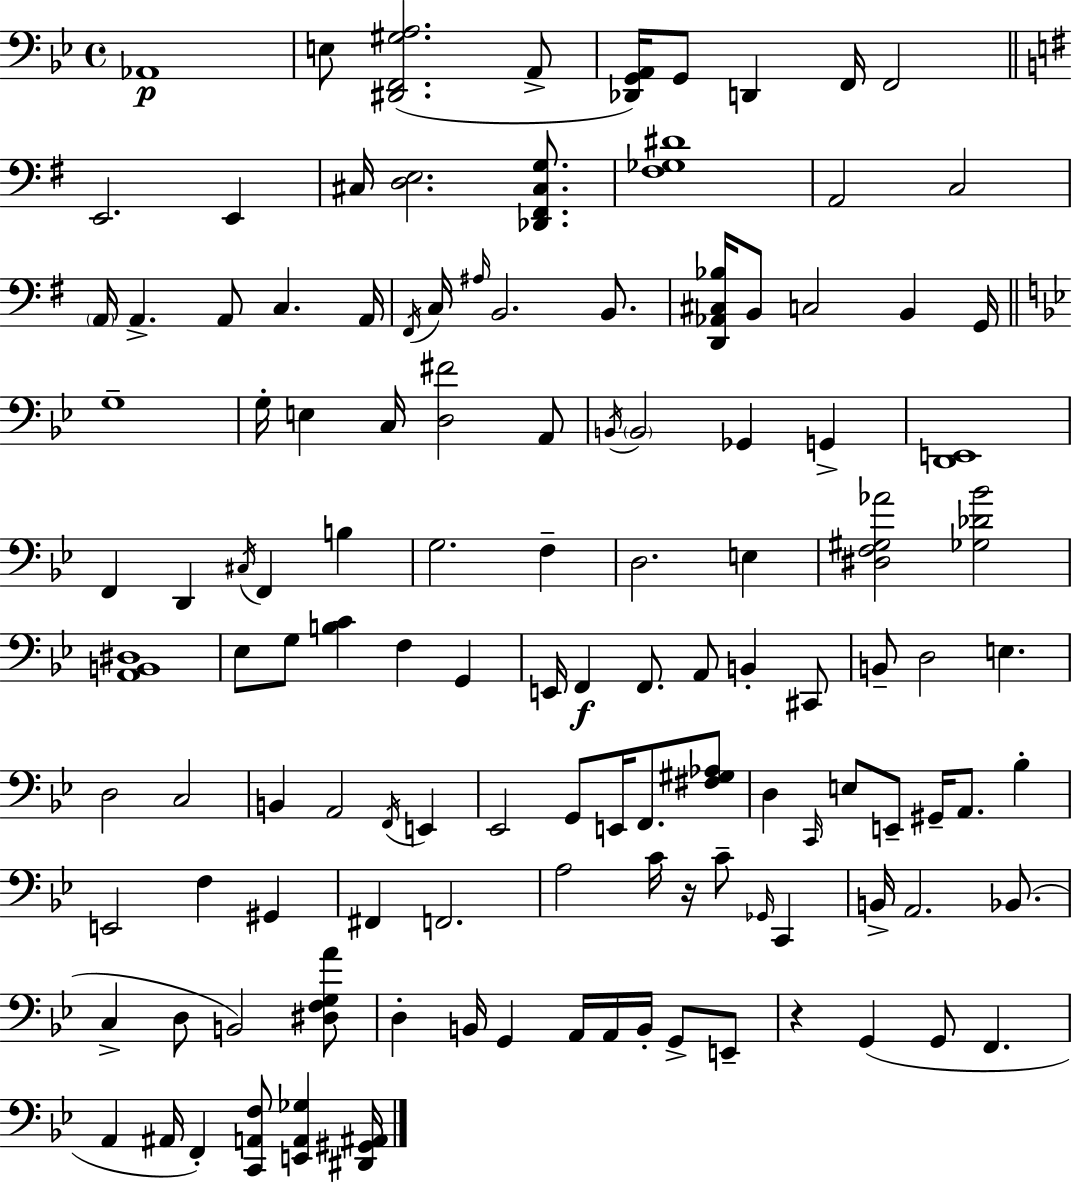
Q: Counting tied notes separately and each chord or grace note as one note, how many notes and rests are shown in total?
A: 123